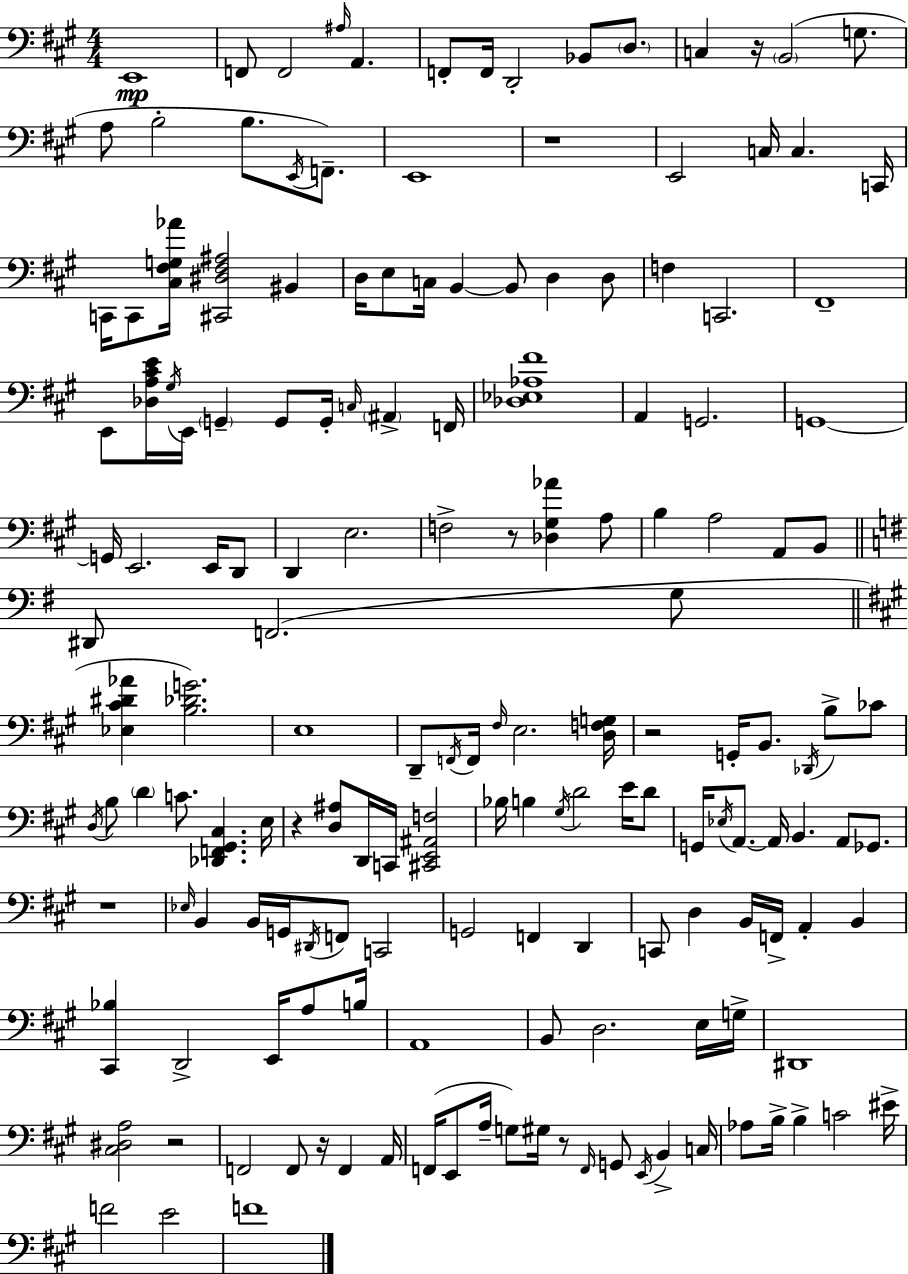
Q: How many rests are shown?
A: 9